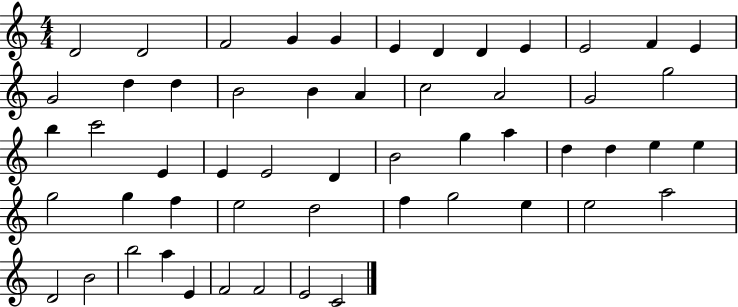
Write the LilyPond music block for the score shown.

{
  \clef treble
  \numericTimeSignature
  \time 4/4
  \key c \major
  d'2 d'2 | f'2 g'4 g'4 | e'4 d'4 d'4 e'4 | e'2 f'4 e'4 | \break g'2 d''4 d''4 | b'2 b'4 a'4 | c''2 a'2 | g'2 g''2 | \break b''4 c'''2 e'4 | e'4 e'2 d'4 | b'2 g''4 a''4 | d''4 d''4 e''4 e''4 | \break g''2 g''4 f''4 | e''2 d''2 | f''4 g''2 e''4 | e''2 a''2 | \break d'2 b'2 | b''2 a''4 e'4 | f'2 f'2 | e'2 c'2 | \break \bar "|."
}